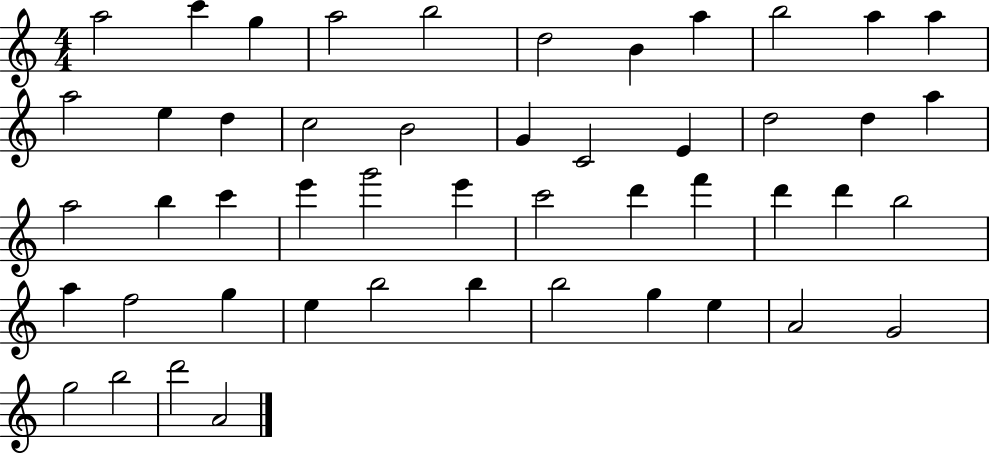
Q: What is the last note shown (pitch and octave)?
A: A4